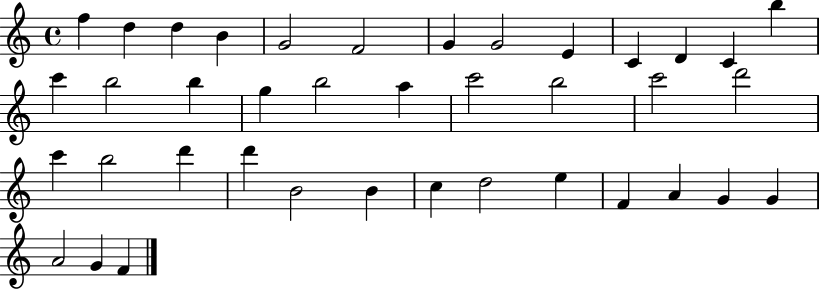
F5/q D5/q D5/q B4/q G4/h F4/h G4/q G4/h E4/q C4/q D4/q C4/q B5/q C6/q B5/h B5/q G5/q B5/h A5/q C6/h B5/h C6/h D6/h C6/q B5/h D6/q D6/q B4/h B4/q C5/q D5/h E5/q F4/q A4/q G4/q G4/q A4/h G4/q F4/q